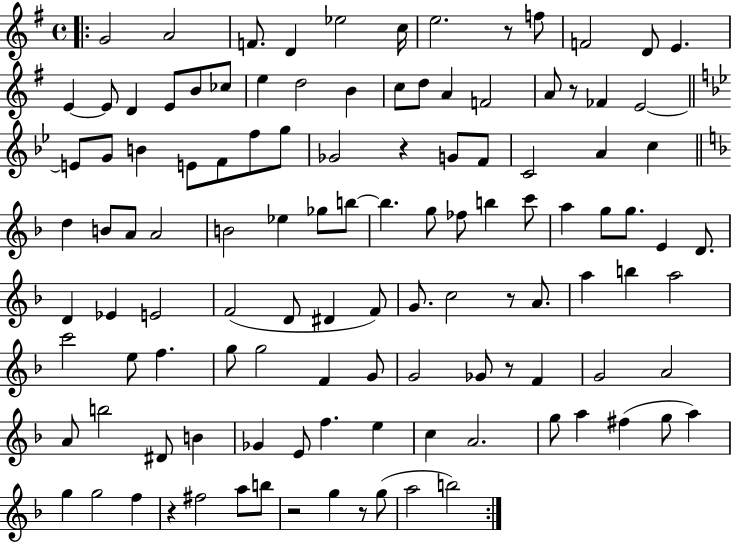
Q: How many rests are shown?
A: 8